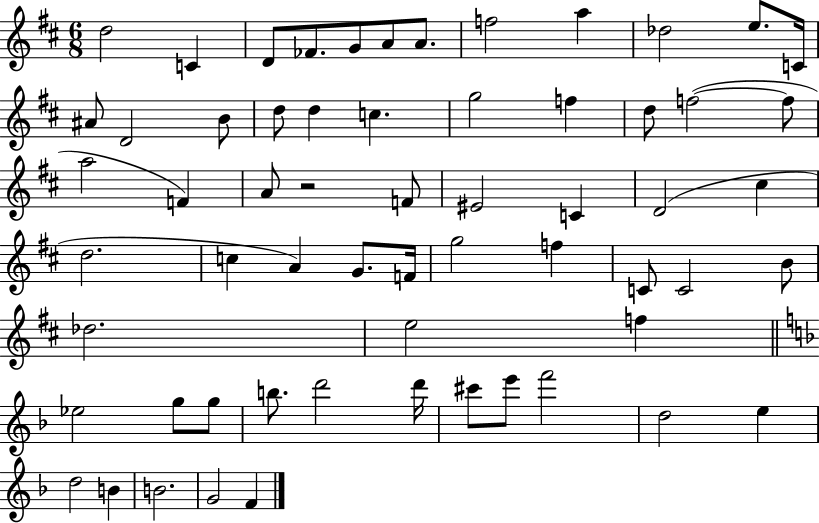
X:1
T:
M:6/8
L:1/8
K:D
d4 =C2 | D _F3/2 G A A3/2 | =f4 a2 | _d4 e3/2 =C/2 |
^A D4 B | d d2 =c3 | g4 =f2 | d (=f4- =f |
a4 =F2) | A z4 =F | ^E4 =C2 | (D4 c2 |
d6 | =c2 A2) G3/2 =F/2 | g4 =f2 | =C =C4 B |
_d6 | e4 =f2 ||
K:F
_e4 g g | =b3/2 d'4 d'/2 | ^c' e' f'4 | d4 e2 |
d4 =B2 | =B6 | G4 F2 |]